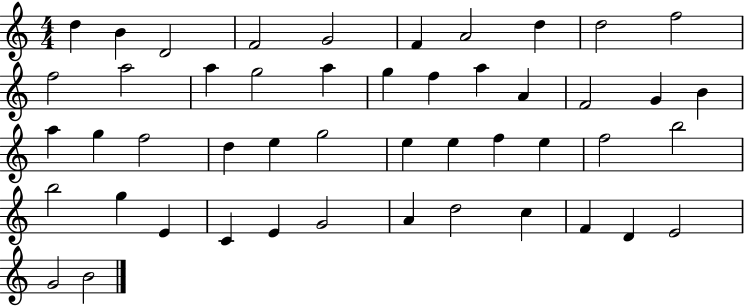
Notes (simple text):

D5/q B4/q D4/h F4/h G4/h F4/q A4/h D5/q D5/h F5/h F5/h A5/h A5/q G5/h A5/q G5/q F5/q A5/q A4/q F4/h G4/q B4/q A5/q G5/q F5/h D5/q E5/q G5/h E5/q E5/q F5/q E5/q F5/h B5/h B5/h G5/q E4/q C4/q E4/q G4/h A4/q D5/h C5/q F4/q D4/q E4/h G4/h B4/h